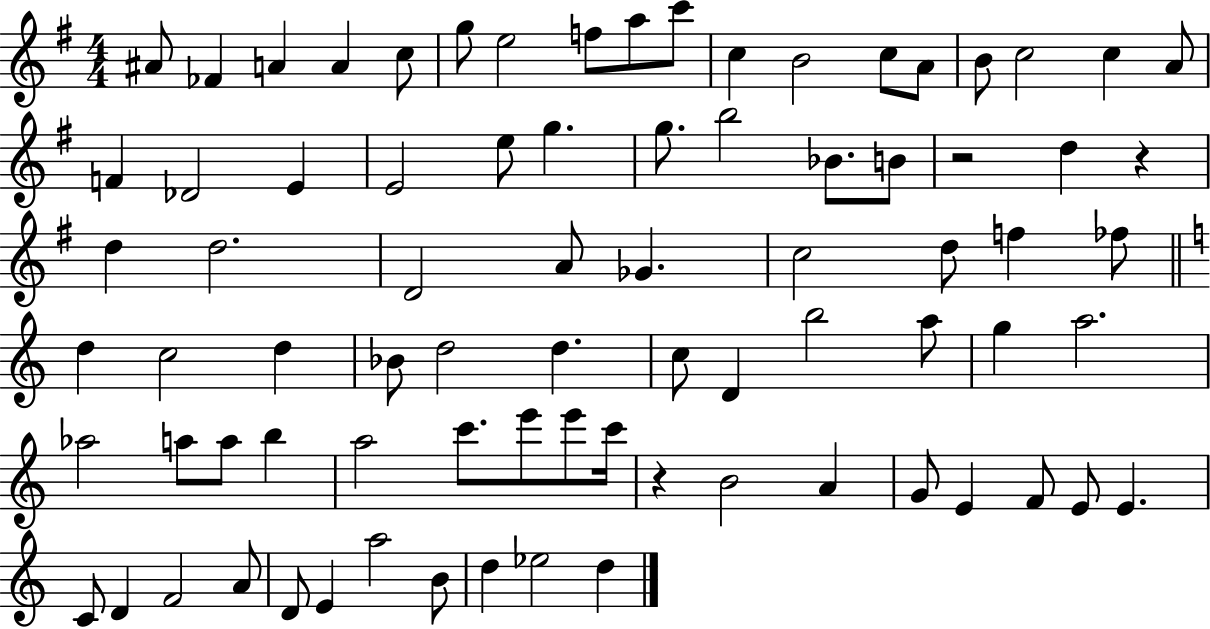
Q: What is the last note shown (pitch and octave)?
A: D5